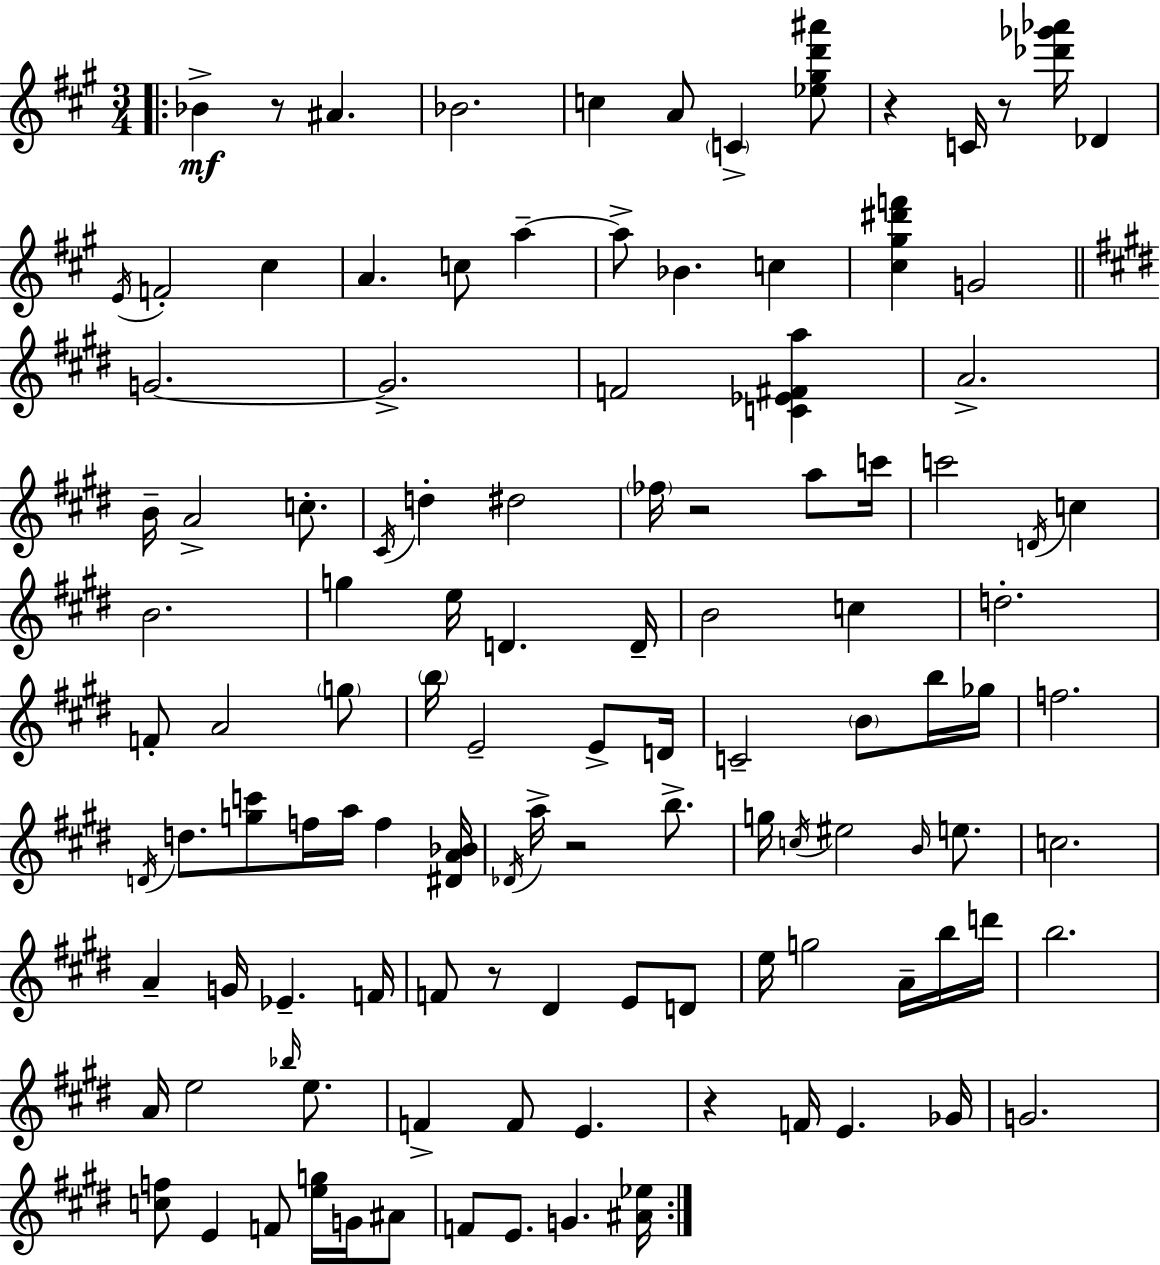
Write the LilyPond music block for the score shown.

{
  \clef treble
  \numericTimeSignature
  \time 3/4
  \key a \major
  \repeat volta 2 { \bar ".|:" bes'4->\mf r8 ais'4. | bes'2. | c''4 a'8 \parenthesize c'4-> <ees'' gis'' d''' ais'''>8 | r4 c'16 r8 <des''' ges''' aes'''>16 des'4 | \break \acciaccatura { e'16 } f'2-. cis''4 | a'4. c''8 a''4--~ | a''8-> bes'4. c''4 | <cis'' gis'' dis''' f'''>4 g'2 | \break \bar "||" \break \key e \major g'2.~ | g'2.-> | f'2 <c' ees' fis' a''>4 | a'2.-> | \break b'16-- a'2-> c''8.-. | \acciaccatura { cis'16 } d''4-. dis''2 | \parenthesize fes''16 r2 a''8 c'''16 | c'''2 \acciaccatura { d'16 } c''4 | \break b'2. | g''4 e''16 d'4. d'16-- | b'2 c''4 | d''2.-. | \break f'8-. a'2 \parenthesize g''8 | \parenthesize b''16 e'2-- e'8-> d'16 | c'2-- \parenthesize b'8 b''16 ges''16 | f''2. | \break \acciaccatura { d'16 } d''8. <g'' c'''>8 f''16 a''16 f''4 <dis' a' bes'>16 | \acciaccatura { des'16 } a''16-> r2 b''8.-> | g''16 \acciaccatura { c''16 } eis''2 \grace { b'16 } e''8. | c''2. | \break a'4-- g'16 ees'4.-- f'16 | f'8 r8 dis'4 e'8 d'8 | e''16 g''2 a'16-- b''16 d'''16 | b''2. | \break a'16 e''2 \grace { bes''16 } e''8. | f'4-> f'8 e'4. | r4 f'16 e'4. ges'16 | g'2. | \break <c'' f''>8 e'4 f'8 <e'' g''>16 g'16 ais'8 | f'8 e'8. g'4. <ais' ees''>16 | }
}